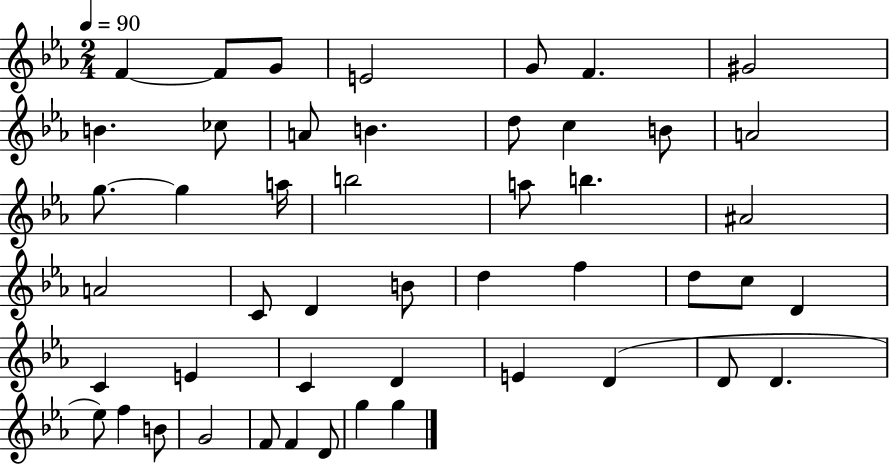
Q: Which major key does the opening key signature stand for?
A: Eb major